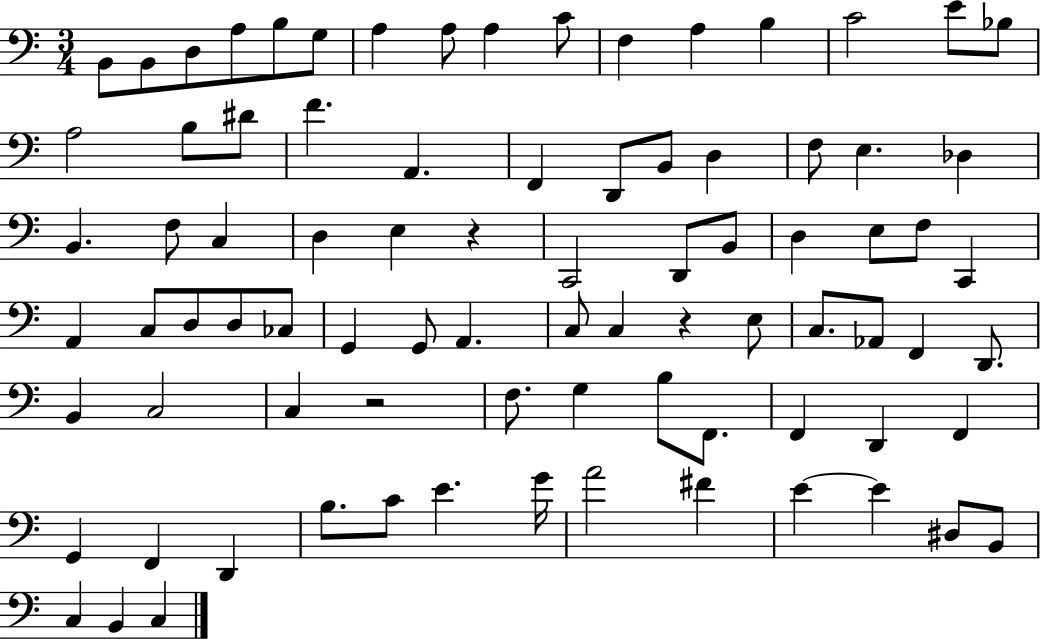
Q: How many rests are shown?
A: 3